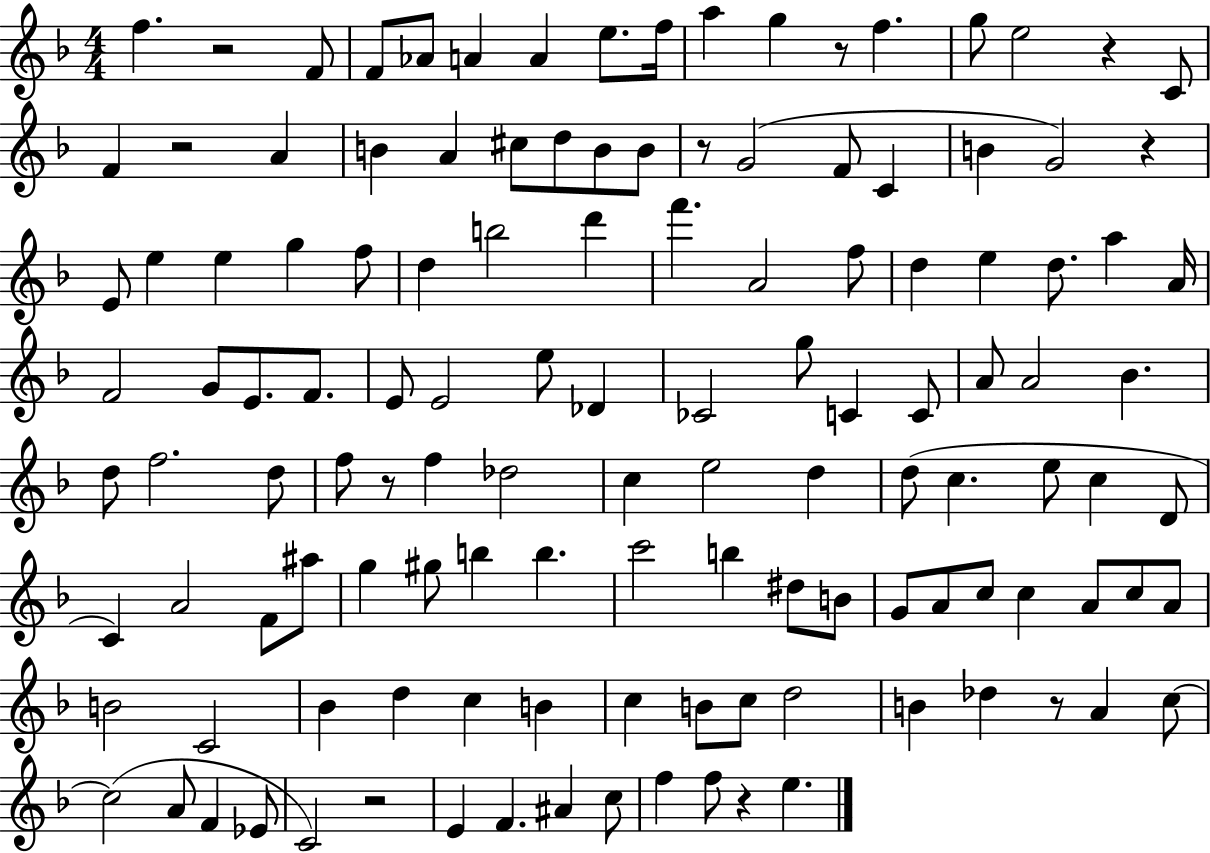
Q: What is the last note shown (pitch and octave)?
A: E5